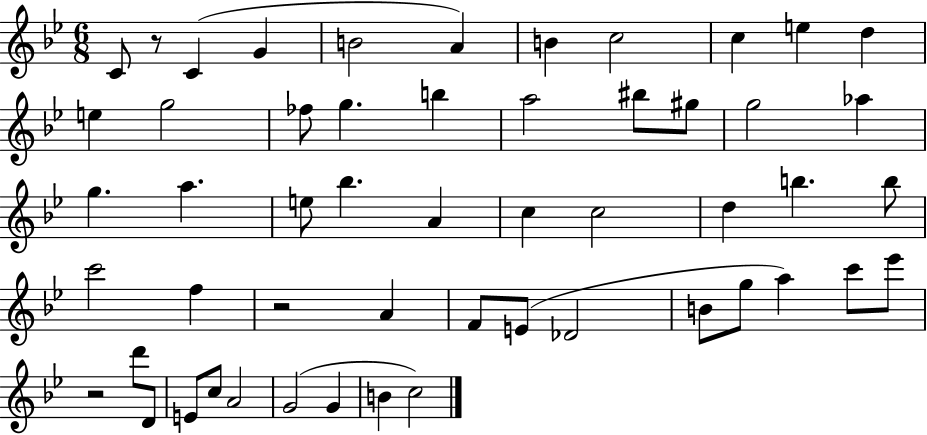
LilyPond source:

{
  \clef treble
  \numericTimeSignature
  \time 6/8
  \key bes \major
  c'8 r8 c'4( g'4 | b'2 a'4) | b'4 c''2 | c''4 e''4 d''4 | \break e''4 g''2 | fes''8 g''4. b''4 | a''2 bis''8 gis''8 | g''2 aes''4 | \break g''4. a''4. | e''8 bes''4. a'4 | c''4 c''2 | d''4 b''4. b''8 | \break c'''2 f''4 | r2 a'4 | f'8 e'8( des'2 | b'8 g''8 a''4) c'''8 ees'''8 | \break r2 d'''8 d'8 | e'8 c''8 a'2 | g'2( g'4 | b'4 c''2) | \break \bar "|."
}